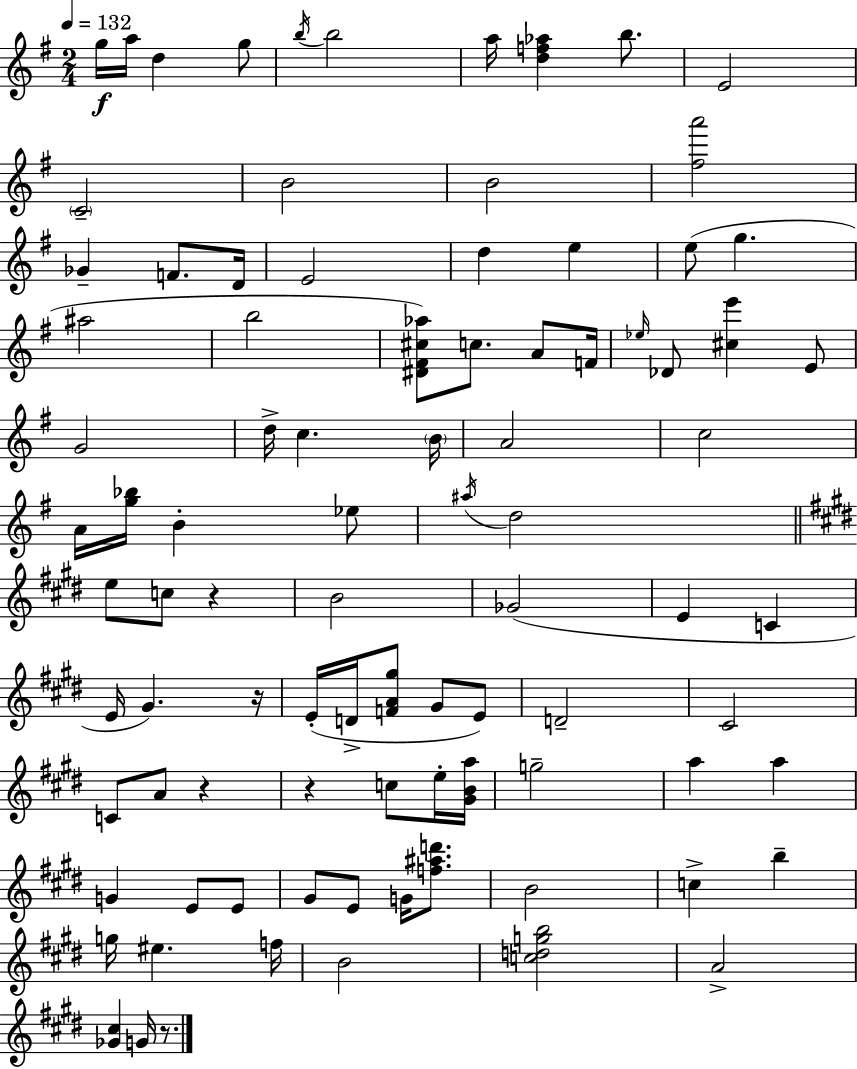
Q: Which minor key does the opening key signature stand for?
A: E minor